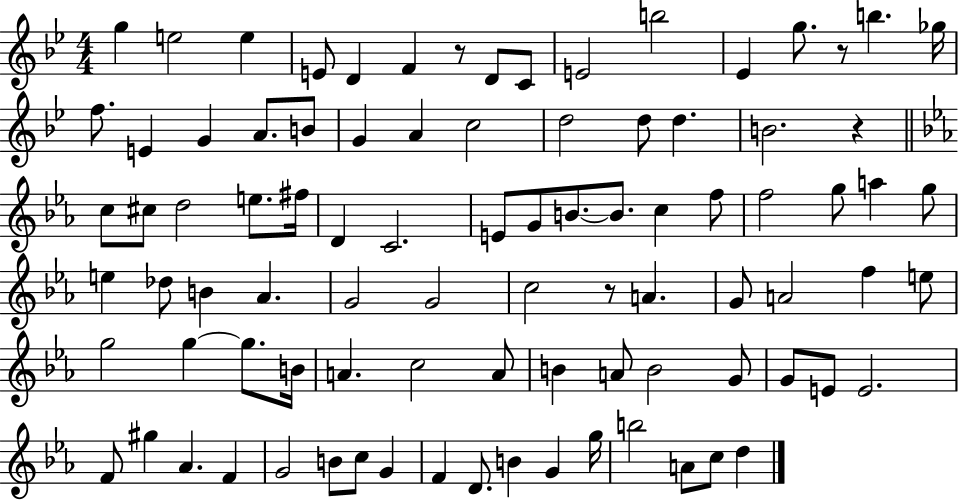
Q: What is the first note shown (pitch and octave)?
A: G5